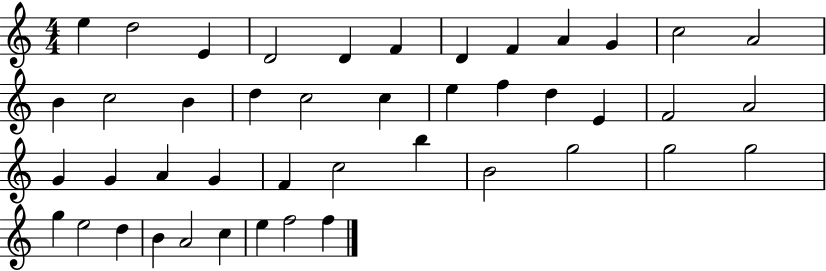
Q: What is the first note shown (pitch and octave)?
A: E5